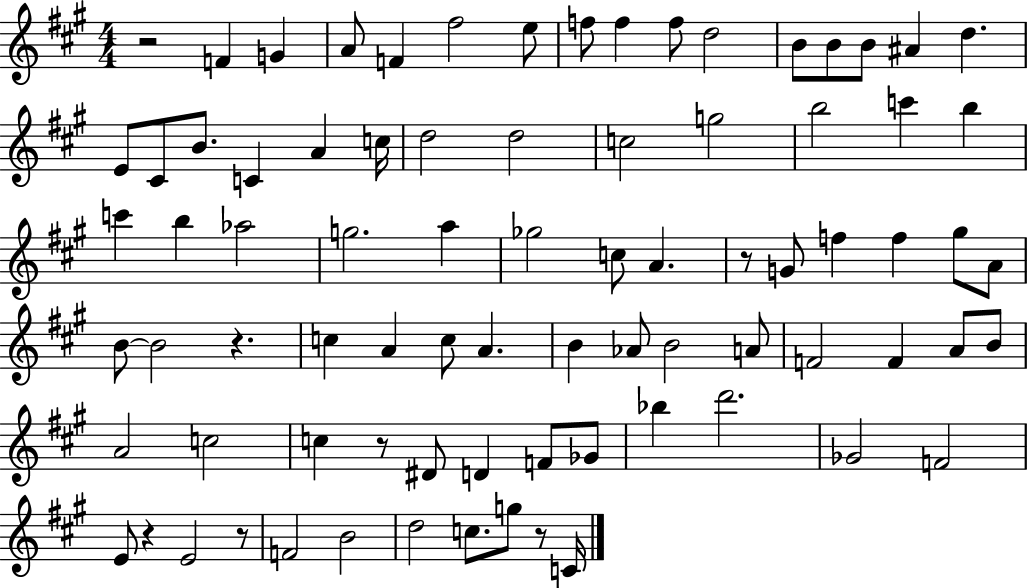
{
  \clef treble
  \numericTimeSignature
  \time 4/4
  \key a \major
  r2 f'4 g'4 | a'8 f'4 fis''2 e''8 | f''8 f''4 f''8 d''2 | b'8 b'8 b'8 ais'4 d''4. | \break e'8 cis'8 b'8. c'4 a'4 c''16 | d''2 d''2 | c''2 g''2 | b''2 c'''4 b''4 | \break c'''4 b''4 aes''2 | g''2. a''4 | ges''2 c''8 a'4. | r8 g'8 f''4 f''4 gis''8 a'8 | \break b'8~ b'2 r4. | c''4 a'4 c''8 a'4. | b'4 aes'8 b'2 a'8 | f'2 f'4 a'8 b'8 | \break a'2 c''2 | c''4 r8 dis'8 d'4 f'8 ges'8 | bes''4 d'''2. | ges'2 f'2 | \break e'8 r4 e'2 r8 | f'2 b'2 | d''2 c''8. g''8 r8 c'16 | \bar "|."
}